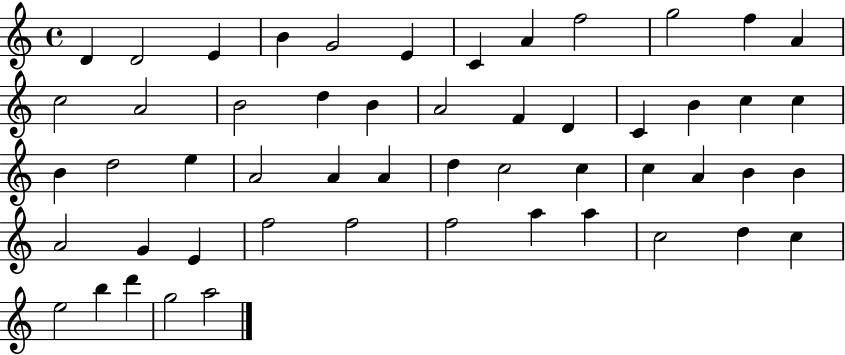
D4/q D4/h E4/q B4/q G4/h E4/q C4/q A4/q F5/h G5/h F5/q A4/q C5/h A4/h B4/h D5/q B4/q A4/h F4/q D4/q C4/q B4/q C5/q C5/q B4/q D5/h E5/q A4/h A4/q A4/q D5/q C5/h C5/q C5/q A4/q B4/q B4/q A4/h G4/q E4/q F5/h F5/h F5/h A5/q A5/q C5/h D5/q C5/q E5/h B5/q D6/q G5/h A5/h